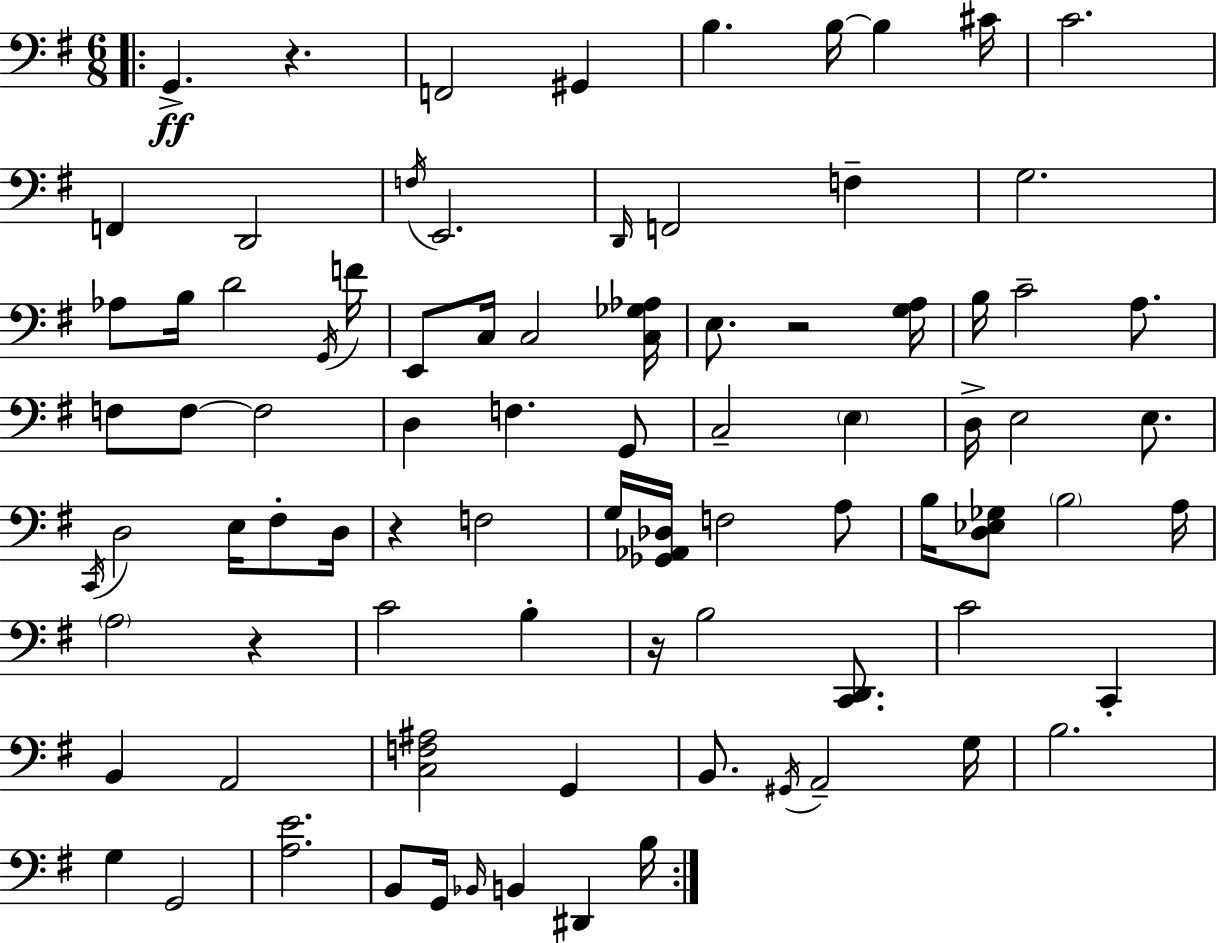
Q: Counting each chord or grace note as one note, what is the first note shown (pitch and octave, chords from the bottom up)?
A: G2